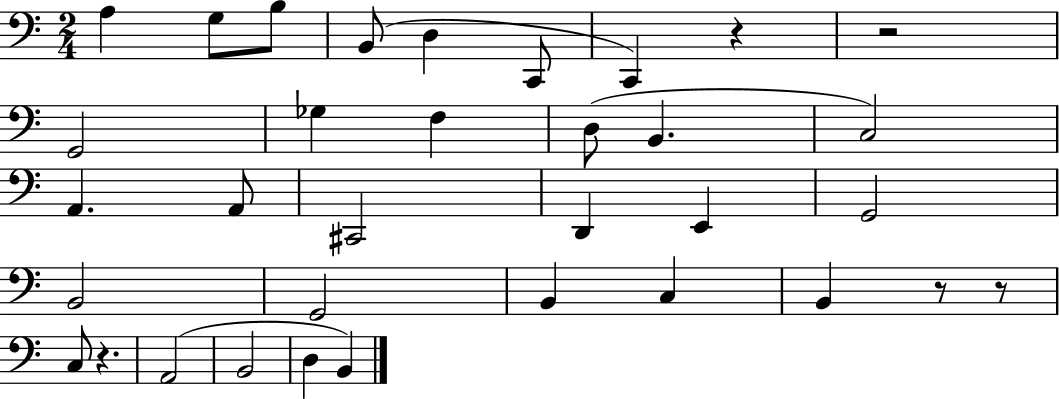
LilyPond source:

{
  \clef bass
  \numericTimeSignature
  \time 2/4
  \key c \major
  a4 g8 b8 | b,8( d4 c,8 | c,4) r4 | r2 | \break g,2 | ges4 f4 | d8( b,4. | c2) | \break a,4. a,8 | cis,2 | d,4 e,4 | g,2 | \break b,2 | g,2 | b,4 c4 | b,4 r8 r8 | \break c8 r4. | a,2( | b,2 | d4 b,4) | \break \bar "|."
}